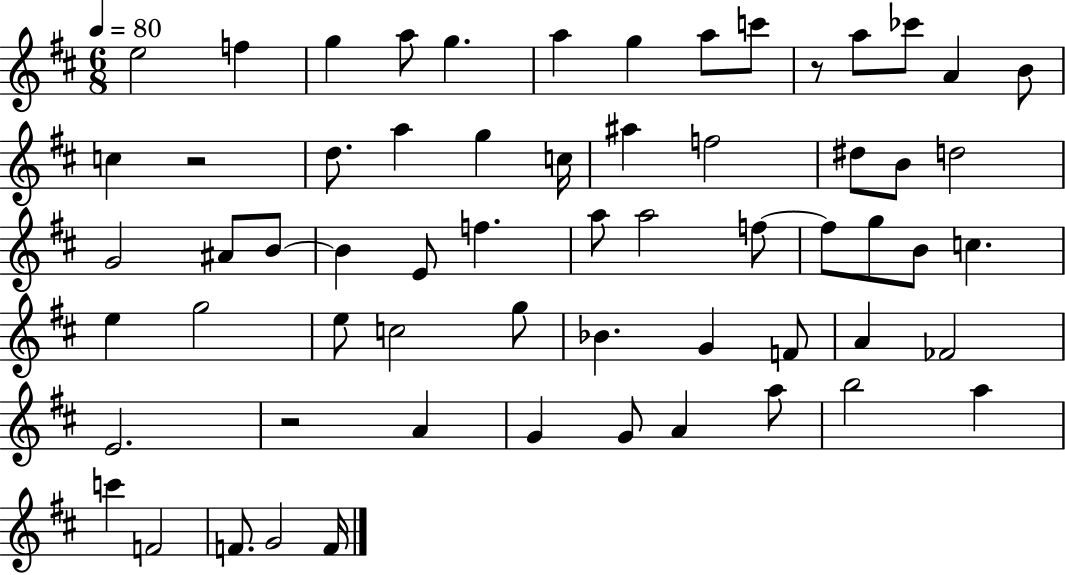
{
  \clef treble
  \numericTimeSignature
  \time 6/8
  \key d \major
  \tempo 4 = 80
  e''2 f''4 | g''4 a''8 g''4. | a''4 g''4 a''8 c'''8 | r8 a''8 ces'''8 a'4 b'8 | \break c''4 r2 | d''8. a''4 g''4 c''16 | ais''4 f''2 | dis''8 b'8 d''2 | \break g'2 ais'8 b'8~ | b'4 e'8 f''4. | a''8 a''2 f''8~ | f''8 g''8 b'8 c''4. | \break e''4 g''2 | e''8 c''2 g''8 | bes'4. g'4 f'8 | a'4 fes'2 | \break e'2. | r2 a'4 | g'4 g'8 a'4 a''8 | b''2 a''4 | \break c'''4 f'2 | f'8. g'2 f'16 | \bar "|."
}